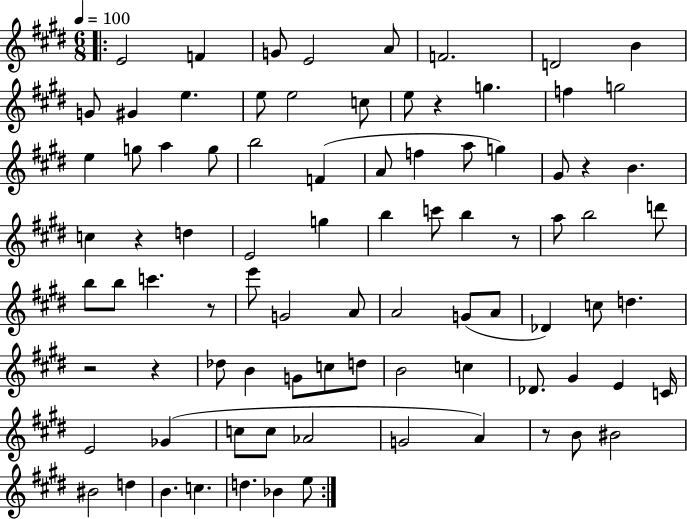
X:1
T:
M:6/8
L:1/8
Q:1/4=100
K:E
|: E4 =F2 | =G E4 A | =F6 | =D4 B2 |
=G ^G2 e3 | e e4 =c | e z2 =g3 | =f2 =g4 |
e2 =g a2 =g | b4 (=F2 | A =f2 a =g2) | G z2 B3 |
=c2 z2 =d2 | E4 =g2 | b2 =c' b2 z | a b4 =d' |
b b =c'3 z | e' =G4 A | A4 (=G A | _D2) =c =d3 |
z4 z2 | _d B2 =G =c =d | B4 =c2 | _D3/2 G2 E2 =C/2 |
E4 (_G2 | =c =c _A4 | =G4 A2) | z B ^B4 |
^B4 =d2 | B3 =c3 | =d3 _B2 e :|